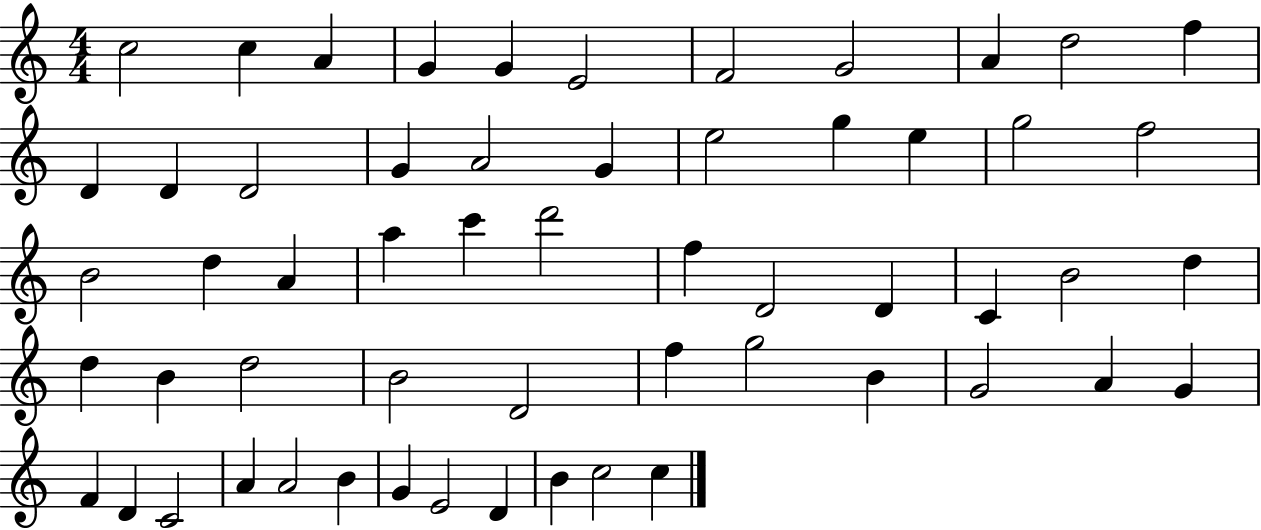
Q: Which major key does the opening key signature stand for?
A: C major